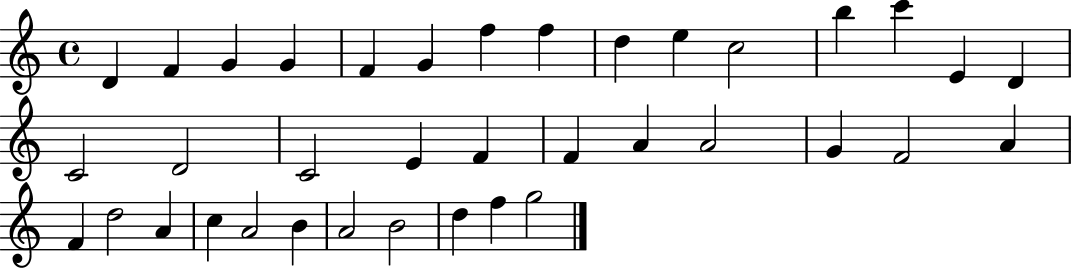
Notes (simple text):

D4/q F4/q G4/q G4/q F4/q G4/q F5/q F5/q D5/q E5/q C5/h B5/q C6/q E4/q D4/q C4/h D4/h C4/h E4/q F4/q F4/q A4/q A4/h G4/q F4/h A4/q F4/q D5/h A4/q C5/q A4/h B4/q A4/h B4/h D5/q F5/q G5/h